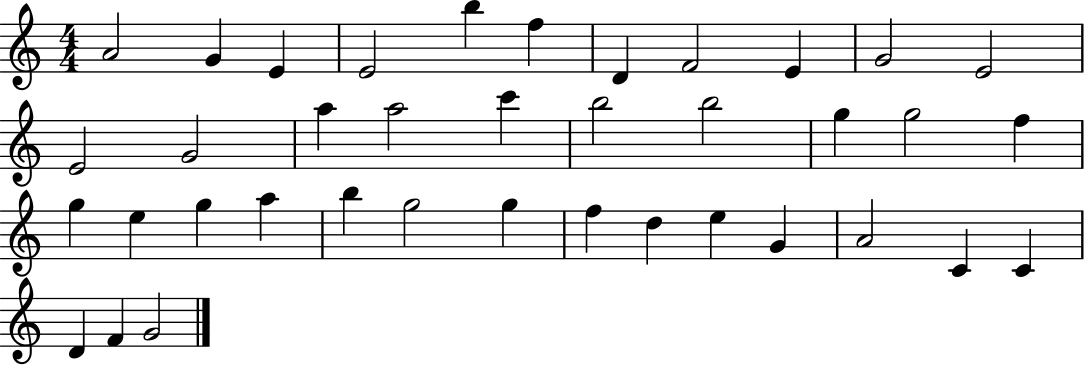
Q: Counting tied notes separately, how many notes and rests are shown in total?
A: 38